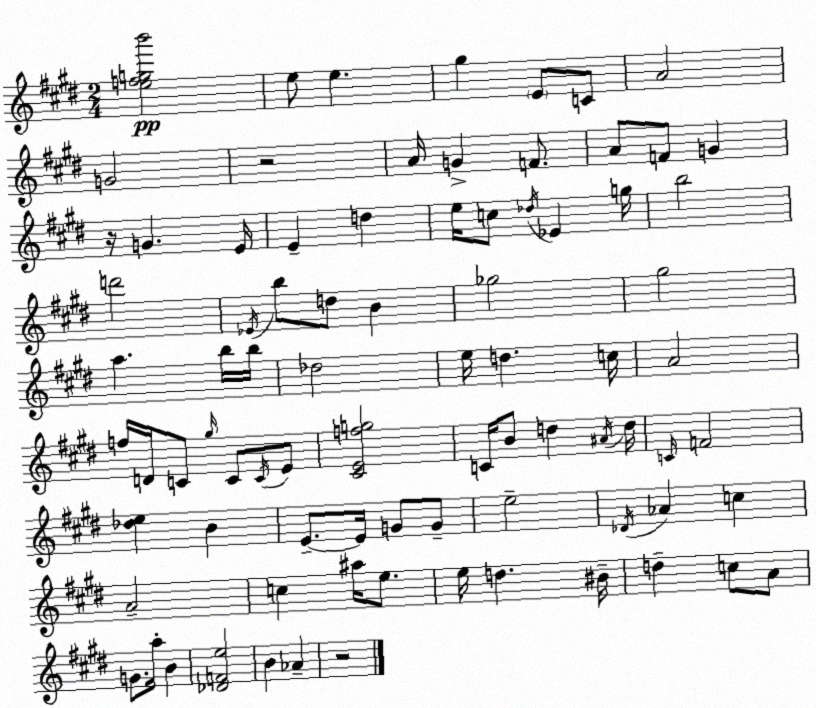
X:1
T:
M:2/4
L:1/8
K:E
!pp![e=f=gb']4 | e e3 | g2 E =C | A4 |
=G4 | z4 | A/2 !accent!=G2 =F3/2 | A =F =G2 |
z/2 =G3 E/2 | !tenuto!E2 =d2 | e/2 =c {/_d/2} _E2 =g/2 | b4 |
=d'4 | {/_E/2} b =d B2 | _g4 | g4 |
a3 b/2 b/2 | _d4 | e/2 =d3 =c/2 | A4 |
=f/2 =D/2 =C {g/2} =C {/=C/2} E | [CE=f=g]4 | =C/2 B =d2 {/^A/2} =d/2 | {=C/2} =F4 |
[_de]2 B2 | !tenuto!E3/2- E/2 =G !tenuto!=G | !tenuto!e4 | {/_D/2} _A2 =c2 |
!tenuto!A4 | =c2 ^a/2 e3/2 | e/2 =d3 !tenuto!^B/2 | !tenuto!=d2 =c A |
=G3/2 .a/2 B2 | [_D=Fe]4 | B2 !tenuto!_A2 | z4 |]